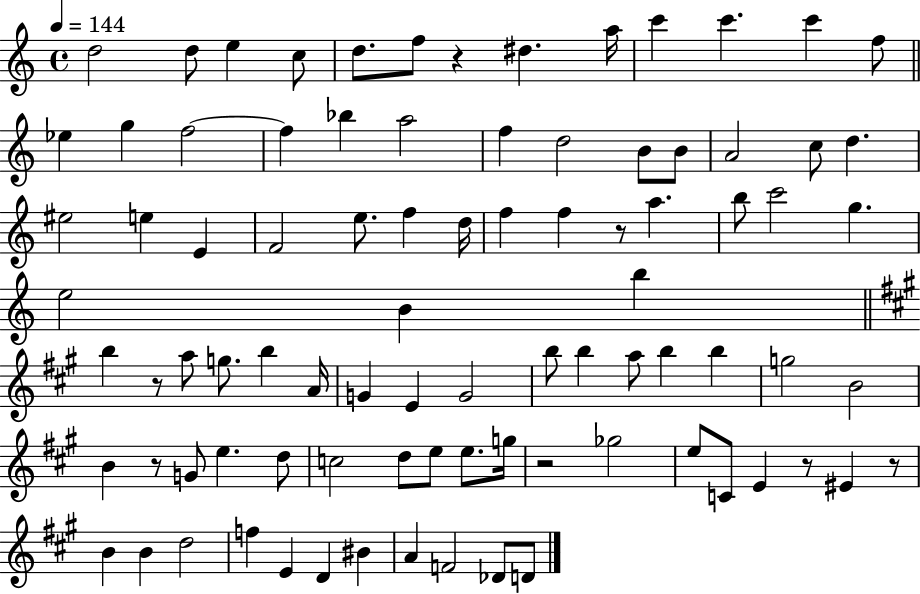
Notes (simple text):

D5/h D5/e E5/q C5/e D5/e. F5/e R/q D#5/q. A5/s C6/q C6/q. C6/q F5/e Eb5/q G5/q F5/h F5/q Bb5/q A5/h F5/q D5/h B4/e B4/e A4/h C5/e D5/q. E#5/h E5/q E4/q F4/h E5/e. F5/q D5/s F5/q F5/q R/e A5/q. B5/e C6/h G5/q. E5/h B4/q B5/q B5/q R/e A5/e G5/e. B5/q A4/s G4/q E4/q G4/h B5/e B5/q A5/e B5/q B5/q G5/h B4/h B4/q R/e G4/e E5/q. D5/e C5/h D5/e E5/e E5/e. G5/s R/h Gb5/h E5/e C4/e E4/q R/e E#4/q R/e B4/q B4/q D5/h F5/q E4/q D4/q B#4/q A4/q F4/h Db4/e D4/e